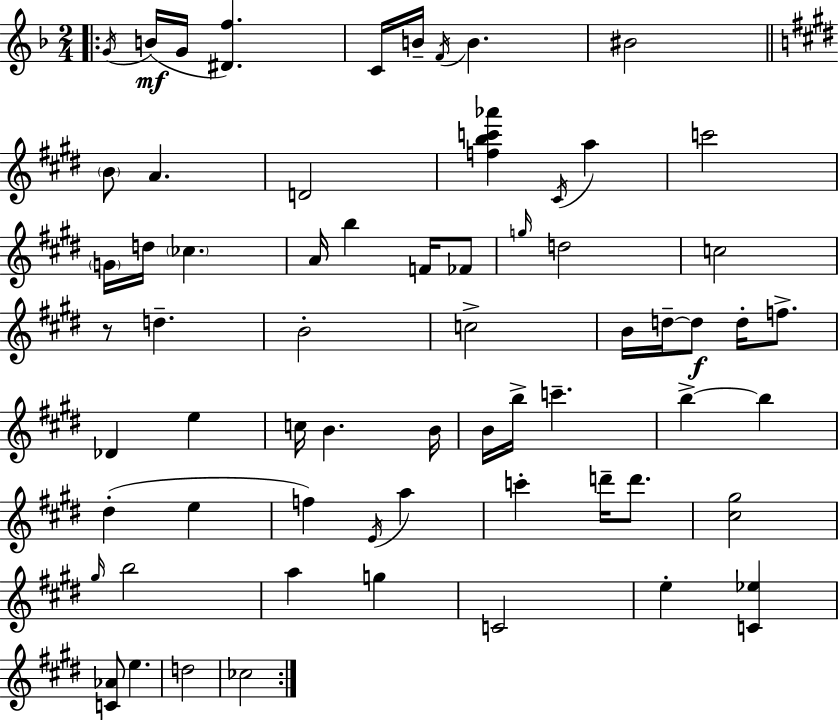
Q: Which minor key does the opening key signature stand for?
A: D minor